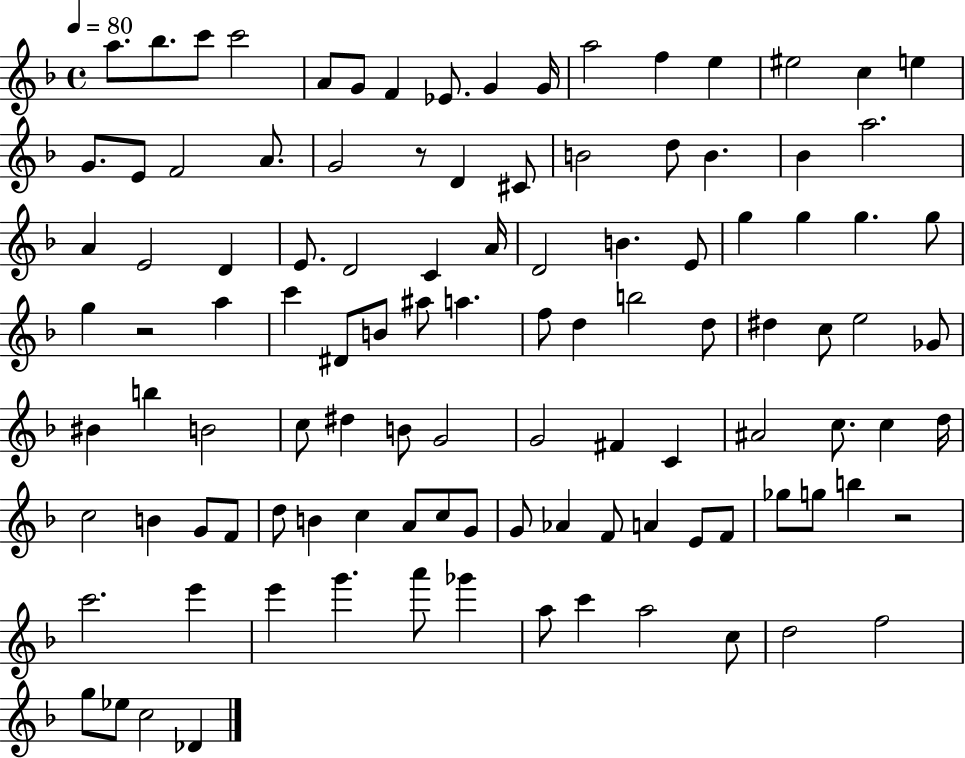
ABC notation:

X:1
T:
M:C
L:1/8
Q:1/4=80
K:F
a3/2 b3/2 c' c'4 | A G F2 _E3/2 G2 G/2 | a4 f2 e2 | ^e4 c2 =e2 |
G3/2 E F4 A3/2 | G4 z D2 ^C | =B4 d =B3 | B2 a6 |
A2 E4 D2 | E3/2 D4 C2 A/2 | D4 =B3 E | g2 g2 g3 g |
g2 z4 a2 | c'2 ^D =B ^a =a3 | f d2 =b4 d | ^d2 c e4 _G |
^B2 =b2 =B4 | c ^d2 =B G4 | G4 ^F2 C2 | ^A4 c3/2 c2 d/2 |
c4 =B2 G F | d =B2 c2 A c G | G _A2 F =A2 E F | _g =g =b2 z4 |
c'6 e'2 | e'2 g'3 a' _g'2 | a c'2 a4 c | d4 f4 |
g _e c4 _D2 |]